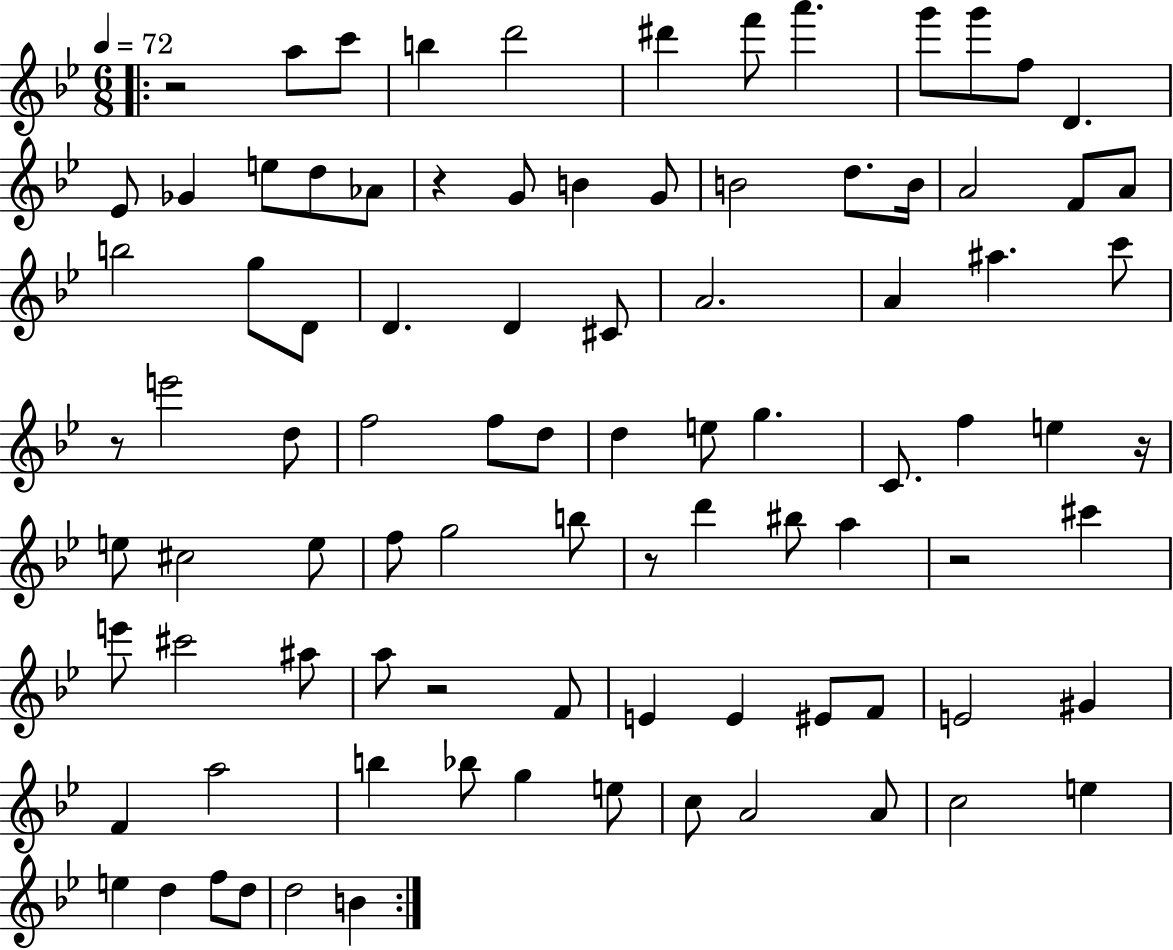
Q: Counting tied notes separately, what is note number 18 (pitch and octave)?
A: B4